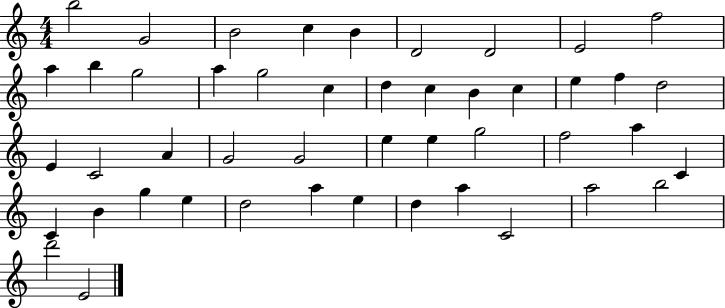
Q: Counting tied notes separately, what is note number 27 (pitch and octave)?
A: G4